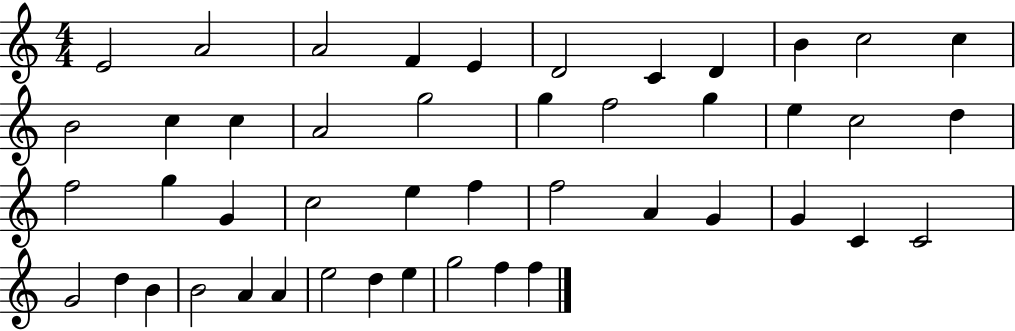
E4/h A4/h A4/h F4/q E4/q D4/h C4/q D4/q B4/q C5/h C5/q B4/h C5/q C5/q A4/h G5/h G5/q F5/h G5/q E5/q C5/h D5/q F5/h G5/q G4/q C5/h E5/q F5/q F5/h A4/q G4/q G4/q C4/q C4/h G4/h D5/q B4/q B4/h A4/q A4/q E5/h D5/q E5/q G5/h F5/q F5/q